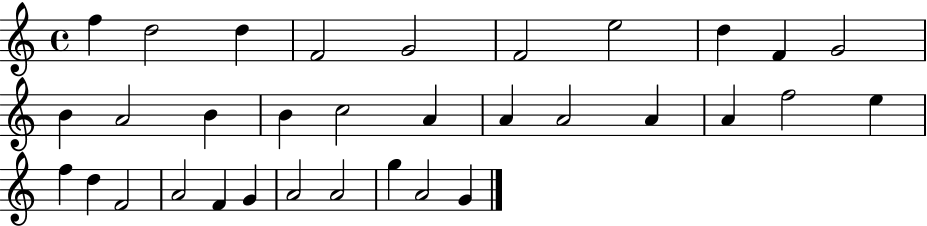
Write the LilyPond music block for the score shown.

{
  \clef treble
  \time 4/4
  \defaultTimeSignature
  \key c \major
  f''4 d''2 d''4 | f'2 g'2 | f'2 e''2 | d''4 f'4 g'2 | \break b'4 a'2 b'4 | b'4 c''2 a'4 | a'4 a'2 a'4 | a'4 f''2 e''4 | \break f''4 d''4 f'2 | a'2 f'4 g'4 | a'2 a'2 | g''4 a'2 g'4 | \break \bar "|."
}